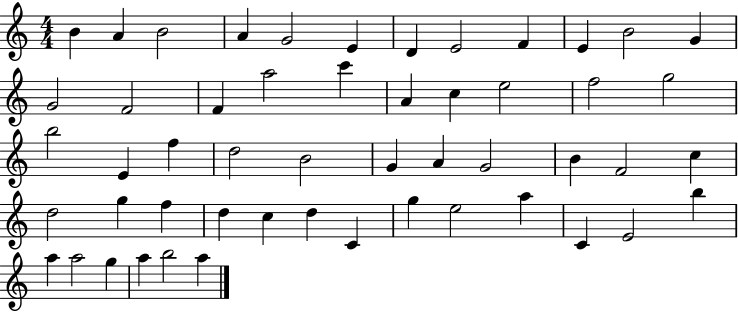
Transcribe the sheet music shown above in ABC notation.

X:1
T:
M:4/4
L:1/8
K:C
B2 A2 B4 | A2 G4 E2 | D2 E4 F2 | E2 B4 G2 |
G4 F4 | F2 a4 c'2 | A2 c2 e4 | f4 g4 |
b4 E2 f2 | d4 B4 | G2 A2 G4 | B2 F4 c2 |
d4 g2 f2 | d2 c2 d2 C2 | g2 e4 a2 | C2 E4 b2 |
a2 a4 g2 | a2 b4 a2 |]